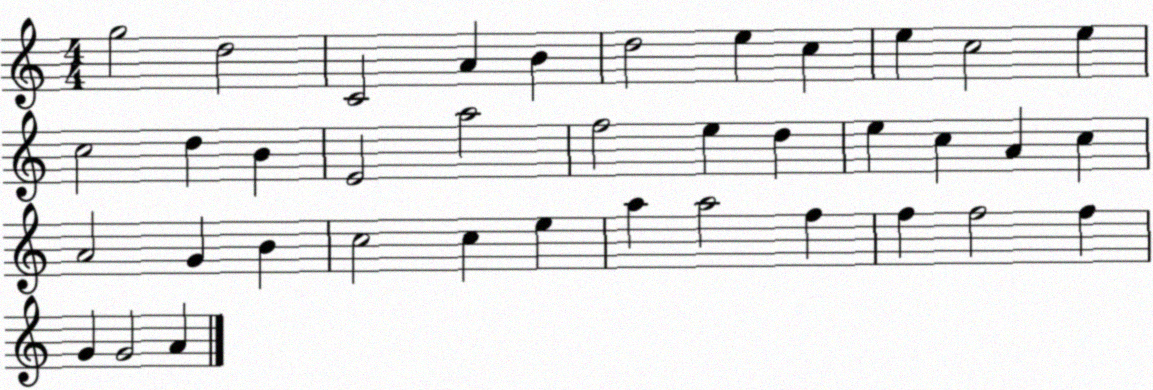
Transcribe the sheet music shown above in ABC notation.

X:1
T:
M:4/4
L:1/8
K:C
g4 d4 | C4 A2 B2 | d4 e2 c2 | e2 c4 e2 |
c4 d2 B2 | E4 a4 | f4 e2 d2 | e2 c2 A2 c2 |
A4 G2 B2 | c4 c2 e2 | a2 a4 f2 | f2 f4 f2 |
G2 G4 A2 |]